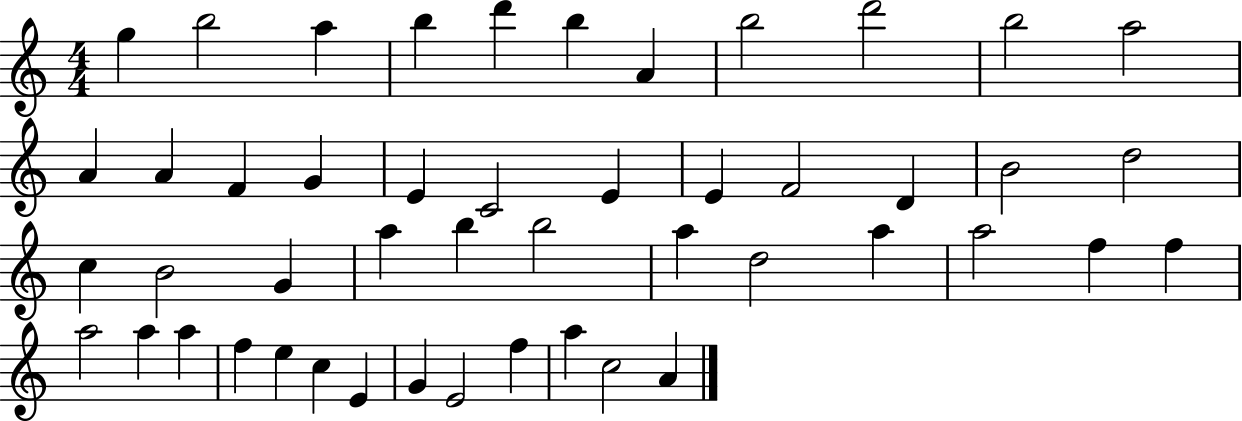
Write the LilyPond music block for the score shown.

{
  \clef treble
  \numericTimeSignature
  \time 4/4
  \key c \major
  g''4 b''2 a''4 | b''4 d'''4 b''4 a'4 | b''2 d'''2 | b''2 a''2 | \break a'4 a'4 f'4 g'4 | e'4 c'2 e'4 | e'4 f'2 d'4 | b'2 d''2 | \break c''4 b'2 g'4 | a''4 b''4 b''2 | a''4 d''2 a''4 | a''2 f''4 f''4 | \break a''2 a''4 a''4 | f''4 e''4 c''4 e'4 | g'4 e'2 f''4 | a''4 c''2 a'4 | \break \bar "|."
}